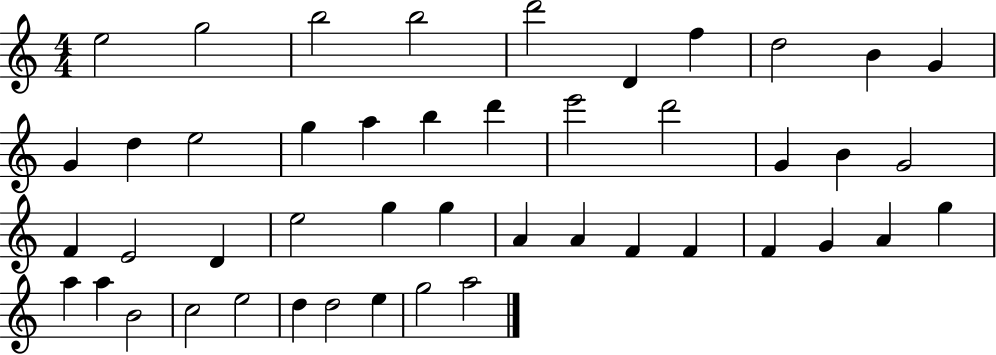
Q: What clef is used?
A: treble